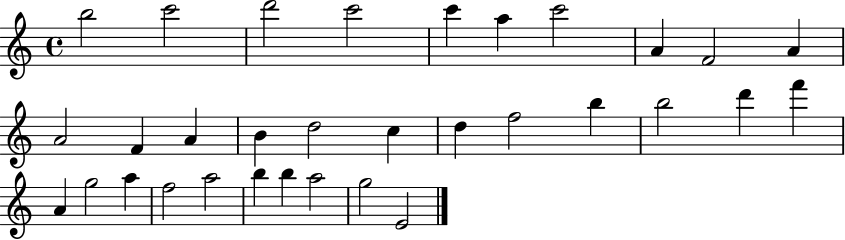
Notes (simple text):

B5/h C6/h D6/h C6/h C6/q A5/q C6/h A4/q F4/h A4/q A4/h F4/q A4/q B4/q D5/h C5/q D5/q F5/h B5/q B5/h D6/q F6/q A4/q G5/h A5/q F5/h A5/h B5/q B5/q A5/h G5/h E4/h